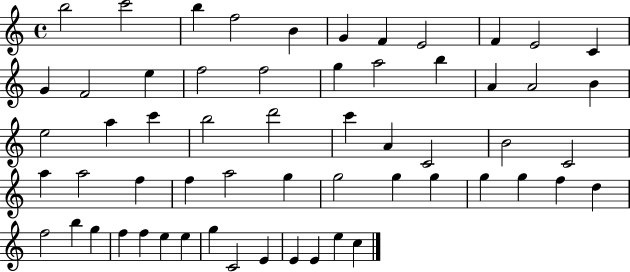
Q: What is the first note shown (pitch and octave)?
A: B5